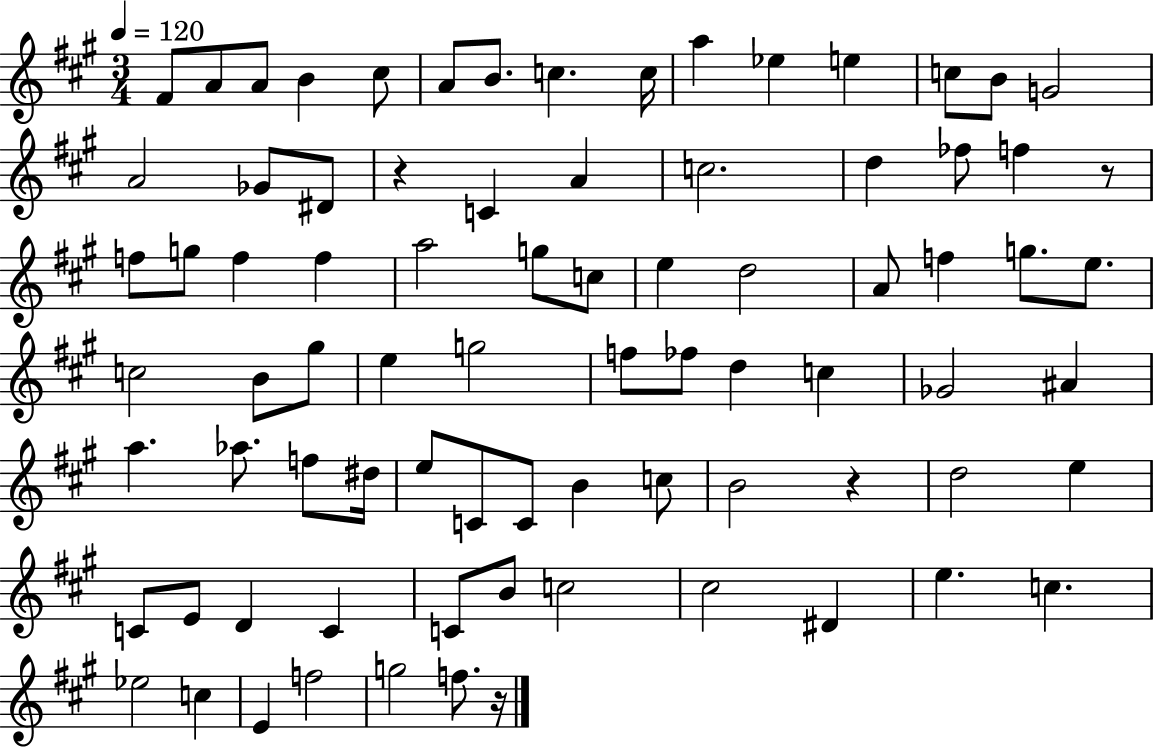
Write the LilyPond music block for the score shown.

{
  \clef treble
  \numericTimeSignature
  \time 3/4
  \key a \major
  \tempo 4 = 120
  fis'8 a'8 a'8 b'4 cis''8 | a'8 b'8. c''4. c''16 | a''4 ees''4 e''4 | c''8 b'8 g'2 | \break a'2 ges'8 dis'8 | r4 c'4 a'4 | c''2. | d''4 fes''8 f''4 r8 | \break f''8 g''8 f''4 f''4 | a''2 g''8 c''8 | e''4 d''2 | a'8 f''4 g''8. e''8. | \break c''2 b'8 gis''8 | e''4 g''2 | f''8 fes''8 d''4 c''4 | ges'2 ais'4 | \break a''4. aes''8. f''8 dis''16 | e''8 c'8 c'8 b'4 c''8 | b'2 r4 | d''2 e''4 | \break c'8 e'8 d'4 c'4 | c'8 b'8 c''2 | cis''2 dis'4 | e''4. c''4. | \break ees''2 c''4 | e'4 f''2 | g''2 f''8. r16 | \bar "|."
}